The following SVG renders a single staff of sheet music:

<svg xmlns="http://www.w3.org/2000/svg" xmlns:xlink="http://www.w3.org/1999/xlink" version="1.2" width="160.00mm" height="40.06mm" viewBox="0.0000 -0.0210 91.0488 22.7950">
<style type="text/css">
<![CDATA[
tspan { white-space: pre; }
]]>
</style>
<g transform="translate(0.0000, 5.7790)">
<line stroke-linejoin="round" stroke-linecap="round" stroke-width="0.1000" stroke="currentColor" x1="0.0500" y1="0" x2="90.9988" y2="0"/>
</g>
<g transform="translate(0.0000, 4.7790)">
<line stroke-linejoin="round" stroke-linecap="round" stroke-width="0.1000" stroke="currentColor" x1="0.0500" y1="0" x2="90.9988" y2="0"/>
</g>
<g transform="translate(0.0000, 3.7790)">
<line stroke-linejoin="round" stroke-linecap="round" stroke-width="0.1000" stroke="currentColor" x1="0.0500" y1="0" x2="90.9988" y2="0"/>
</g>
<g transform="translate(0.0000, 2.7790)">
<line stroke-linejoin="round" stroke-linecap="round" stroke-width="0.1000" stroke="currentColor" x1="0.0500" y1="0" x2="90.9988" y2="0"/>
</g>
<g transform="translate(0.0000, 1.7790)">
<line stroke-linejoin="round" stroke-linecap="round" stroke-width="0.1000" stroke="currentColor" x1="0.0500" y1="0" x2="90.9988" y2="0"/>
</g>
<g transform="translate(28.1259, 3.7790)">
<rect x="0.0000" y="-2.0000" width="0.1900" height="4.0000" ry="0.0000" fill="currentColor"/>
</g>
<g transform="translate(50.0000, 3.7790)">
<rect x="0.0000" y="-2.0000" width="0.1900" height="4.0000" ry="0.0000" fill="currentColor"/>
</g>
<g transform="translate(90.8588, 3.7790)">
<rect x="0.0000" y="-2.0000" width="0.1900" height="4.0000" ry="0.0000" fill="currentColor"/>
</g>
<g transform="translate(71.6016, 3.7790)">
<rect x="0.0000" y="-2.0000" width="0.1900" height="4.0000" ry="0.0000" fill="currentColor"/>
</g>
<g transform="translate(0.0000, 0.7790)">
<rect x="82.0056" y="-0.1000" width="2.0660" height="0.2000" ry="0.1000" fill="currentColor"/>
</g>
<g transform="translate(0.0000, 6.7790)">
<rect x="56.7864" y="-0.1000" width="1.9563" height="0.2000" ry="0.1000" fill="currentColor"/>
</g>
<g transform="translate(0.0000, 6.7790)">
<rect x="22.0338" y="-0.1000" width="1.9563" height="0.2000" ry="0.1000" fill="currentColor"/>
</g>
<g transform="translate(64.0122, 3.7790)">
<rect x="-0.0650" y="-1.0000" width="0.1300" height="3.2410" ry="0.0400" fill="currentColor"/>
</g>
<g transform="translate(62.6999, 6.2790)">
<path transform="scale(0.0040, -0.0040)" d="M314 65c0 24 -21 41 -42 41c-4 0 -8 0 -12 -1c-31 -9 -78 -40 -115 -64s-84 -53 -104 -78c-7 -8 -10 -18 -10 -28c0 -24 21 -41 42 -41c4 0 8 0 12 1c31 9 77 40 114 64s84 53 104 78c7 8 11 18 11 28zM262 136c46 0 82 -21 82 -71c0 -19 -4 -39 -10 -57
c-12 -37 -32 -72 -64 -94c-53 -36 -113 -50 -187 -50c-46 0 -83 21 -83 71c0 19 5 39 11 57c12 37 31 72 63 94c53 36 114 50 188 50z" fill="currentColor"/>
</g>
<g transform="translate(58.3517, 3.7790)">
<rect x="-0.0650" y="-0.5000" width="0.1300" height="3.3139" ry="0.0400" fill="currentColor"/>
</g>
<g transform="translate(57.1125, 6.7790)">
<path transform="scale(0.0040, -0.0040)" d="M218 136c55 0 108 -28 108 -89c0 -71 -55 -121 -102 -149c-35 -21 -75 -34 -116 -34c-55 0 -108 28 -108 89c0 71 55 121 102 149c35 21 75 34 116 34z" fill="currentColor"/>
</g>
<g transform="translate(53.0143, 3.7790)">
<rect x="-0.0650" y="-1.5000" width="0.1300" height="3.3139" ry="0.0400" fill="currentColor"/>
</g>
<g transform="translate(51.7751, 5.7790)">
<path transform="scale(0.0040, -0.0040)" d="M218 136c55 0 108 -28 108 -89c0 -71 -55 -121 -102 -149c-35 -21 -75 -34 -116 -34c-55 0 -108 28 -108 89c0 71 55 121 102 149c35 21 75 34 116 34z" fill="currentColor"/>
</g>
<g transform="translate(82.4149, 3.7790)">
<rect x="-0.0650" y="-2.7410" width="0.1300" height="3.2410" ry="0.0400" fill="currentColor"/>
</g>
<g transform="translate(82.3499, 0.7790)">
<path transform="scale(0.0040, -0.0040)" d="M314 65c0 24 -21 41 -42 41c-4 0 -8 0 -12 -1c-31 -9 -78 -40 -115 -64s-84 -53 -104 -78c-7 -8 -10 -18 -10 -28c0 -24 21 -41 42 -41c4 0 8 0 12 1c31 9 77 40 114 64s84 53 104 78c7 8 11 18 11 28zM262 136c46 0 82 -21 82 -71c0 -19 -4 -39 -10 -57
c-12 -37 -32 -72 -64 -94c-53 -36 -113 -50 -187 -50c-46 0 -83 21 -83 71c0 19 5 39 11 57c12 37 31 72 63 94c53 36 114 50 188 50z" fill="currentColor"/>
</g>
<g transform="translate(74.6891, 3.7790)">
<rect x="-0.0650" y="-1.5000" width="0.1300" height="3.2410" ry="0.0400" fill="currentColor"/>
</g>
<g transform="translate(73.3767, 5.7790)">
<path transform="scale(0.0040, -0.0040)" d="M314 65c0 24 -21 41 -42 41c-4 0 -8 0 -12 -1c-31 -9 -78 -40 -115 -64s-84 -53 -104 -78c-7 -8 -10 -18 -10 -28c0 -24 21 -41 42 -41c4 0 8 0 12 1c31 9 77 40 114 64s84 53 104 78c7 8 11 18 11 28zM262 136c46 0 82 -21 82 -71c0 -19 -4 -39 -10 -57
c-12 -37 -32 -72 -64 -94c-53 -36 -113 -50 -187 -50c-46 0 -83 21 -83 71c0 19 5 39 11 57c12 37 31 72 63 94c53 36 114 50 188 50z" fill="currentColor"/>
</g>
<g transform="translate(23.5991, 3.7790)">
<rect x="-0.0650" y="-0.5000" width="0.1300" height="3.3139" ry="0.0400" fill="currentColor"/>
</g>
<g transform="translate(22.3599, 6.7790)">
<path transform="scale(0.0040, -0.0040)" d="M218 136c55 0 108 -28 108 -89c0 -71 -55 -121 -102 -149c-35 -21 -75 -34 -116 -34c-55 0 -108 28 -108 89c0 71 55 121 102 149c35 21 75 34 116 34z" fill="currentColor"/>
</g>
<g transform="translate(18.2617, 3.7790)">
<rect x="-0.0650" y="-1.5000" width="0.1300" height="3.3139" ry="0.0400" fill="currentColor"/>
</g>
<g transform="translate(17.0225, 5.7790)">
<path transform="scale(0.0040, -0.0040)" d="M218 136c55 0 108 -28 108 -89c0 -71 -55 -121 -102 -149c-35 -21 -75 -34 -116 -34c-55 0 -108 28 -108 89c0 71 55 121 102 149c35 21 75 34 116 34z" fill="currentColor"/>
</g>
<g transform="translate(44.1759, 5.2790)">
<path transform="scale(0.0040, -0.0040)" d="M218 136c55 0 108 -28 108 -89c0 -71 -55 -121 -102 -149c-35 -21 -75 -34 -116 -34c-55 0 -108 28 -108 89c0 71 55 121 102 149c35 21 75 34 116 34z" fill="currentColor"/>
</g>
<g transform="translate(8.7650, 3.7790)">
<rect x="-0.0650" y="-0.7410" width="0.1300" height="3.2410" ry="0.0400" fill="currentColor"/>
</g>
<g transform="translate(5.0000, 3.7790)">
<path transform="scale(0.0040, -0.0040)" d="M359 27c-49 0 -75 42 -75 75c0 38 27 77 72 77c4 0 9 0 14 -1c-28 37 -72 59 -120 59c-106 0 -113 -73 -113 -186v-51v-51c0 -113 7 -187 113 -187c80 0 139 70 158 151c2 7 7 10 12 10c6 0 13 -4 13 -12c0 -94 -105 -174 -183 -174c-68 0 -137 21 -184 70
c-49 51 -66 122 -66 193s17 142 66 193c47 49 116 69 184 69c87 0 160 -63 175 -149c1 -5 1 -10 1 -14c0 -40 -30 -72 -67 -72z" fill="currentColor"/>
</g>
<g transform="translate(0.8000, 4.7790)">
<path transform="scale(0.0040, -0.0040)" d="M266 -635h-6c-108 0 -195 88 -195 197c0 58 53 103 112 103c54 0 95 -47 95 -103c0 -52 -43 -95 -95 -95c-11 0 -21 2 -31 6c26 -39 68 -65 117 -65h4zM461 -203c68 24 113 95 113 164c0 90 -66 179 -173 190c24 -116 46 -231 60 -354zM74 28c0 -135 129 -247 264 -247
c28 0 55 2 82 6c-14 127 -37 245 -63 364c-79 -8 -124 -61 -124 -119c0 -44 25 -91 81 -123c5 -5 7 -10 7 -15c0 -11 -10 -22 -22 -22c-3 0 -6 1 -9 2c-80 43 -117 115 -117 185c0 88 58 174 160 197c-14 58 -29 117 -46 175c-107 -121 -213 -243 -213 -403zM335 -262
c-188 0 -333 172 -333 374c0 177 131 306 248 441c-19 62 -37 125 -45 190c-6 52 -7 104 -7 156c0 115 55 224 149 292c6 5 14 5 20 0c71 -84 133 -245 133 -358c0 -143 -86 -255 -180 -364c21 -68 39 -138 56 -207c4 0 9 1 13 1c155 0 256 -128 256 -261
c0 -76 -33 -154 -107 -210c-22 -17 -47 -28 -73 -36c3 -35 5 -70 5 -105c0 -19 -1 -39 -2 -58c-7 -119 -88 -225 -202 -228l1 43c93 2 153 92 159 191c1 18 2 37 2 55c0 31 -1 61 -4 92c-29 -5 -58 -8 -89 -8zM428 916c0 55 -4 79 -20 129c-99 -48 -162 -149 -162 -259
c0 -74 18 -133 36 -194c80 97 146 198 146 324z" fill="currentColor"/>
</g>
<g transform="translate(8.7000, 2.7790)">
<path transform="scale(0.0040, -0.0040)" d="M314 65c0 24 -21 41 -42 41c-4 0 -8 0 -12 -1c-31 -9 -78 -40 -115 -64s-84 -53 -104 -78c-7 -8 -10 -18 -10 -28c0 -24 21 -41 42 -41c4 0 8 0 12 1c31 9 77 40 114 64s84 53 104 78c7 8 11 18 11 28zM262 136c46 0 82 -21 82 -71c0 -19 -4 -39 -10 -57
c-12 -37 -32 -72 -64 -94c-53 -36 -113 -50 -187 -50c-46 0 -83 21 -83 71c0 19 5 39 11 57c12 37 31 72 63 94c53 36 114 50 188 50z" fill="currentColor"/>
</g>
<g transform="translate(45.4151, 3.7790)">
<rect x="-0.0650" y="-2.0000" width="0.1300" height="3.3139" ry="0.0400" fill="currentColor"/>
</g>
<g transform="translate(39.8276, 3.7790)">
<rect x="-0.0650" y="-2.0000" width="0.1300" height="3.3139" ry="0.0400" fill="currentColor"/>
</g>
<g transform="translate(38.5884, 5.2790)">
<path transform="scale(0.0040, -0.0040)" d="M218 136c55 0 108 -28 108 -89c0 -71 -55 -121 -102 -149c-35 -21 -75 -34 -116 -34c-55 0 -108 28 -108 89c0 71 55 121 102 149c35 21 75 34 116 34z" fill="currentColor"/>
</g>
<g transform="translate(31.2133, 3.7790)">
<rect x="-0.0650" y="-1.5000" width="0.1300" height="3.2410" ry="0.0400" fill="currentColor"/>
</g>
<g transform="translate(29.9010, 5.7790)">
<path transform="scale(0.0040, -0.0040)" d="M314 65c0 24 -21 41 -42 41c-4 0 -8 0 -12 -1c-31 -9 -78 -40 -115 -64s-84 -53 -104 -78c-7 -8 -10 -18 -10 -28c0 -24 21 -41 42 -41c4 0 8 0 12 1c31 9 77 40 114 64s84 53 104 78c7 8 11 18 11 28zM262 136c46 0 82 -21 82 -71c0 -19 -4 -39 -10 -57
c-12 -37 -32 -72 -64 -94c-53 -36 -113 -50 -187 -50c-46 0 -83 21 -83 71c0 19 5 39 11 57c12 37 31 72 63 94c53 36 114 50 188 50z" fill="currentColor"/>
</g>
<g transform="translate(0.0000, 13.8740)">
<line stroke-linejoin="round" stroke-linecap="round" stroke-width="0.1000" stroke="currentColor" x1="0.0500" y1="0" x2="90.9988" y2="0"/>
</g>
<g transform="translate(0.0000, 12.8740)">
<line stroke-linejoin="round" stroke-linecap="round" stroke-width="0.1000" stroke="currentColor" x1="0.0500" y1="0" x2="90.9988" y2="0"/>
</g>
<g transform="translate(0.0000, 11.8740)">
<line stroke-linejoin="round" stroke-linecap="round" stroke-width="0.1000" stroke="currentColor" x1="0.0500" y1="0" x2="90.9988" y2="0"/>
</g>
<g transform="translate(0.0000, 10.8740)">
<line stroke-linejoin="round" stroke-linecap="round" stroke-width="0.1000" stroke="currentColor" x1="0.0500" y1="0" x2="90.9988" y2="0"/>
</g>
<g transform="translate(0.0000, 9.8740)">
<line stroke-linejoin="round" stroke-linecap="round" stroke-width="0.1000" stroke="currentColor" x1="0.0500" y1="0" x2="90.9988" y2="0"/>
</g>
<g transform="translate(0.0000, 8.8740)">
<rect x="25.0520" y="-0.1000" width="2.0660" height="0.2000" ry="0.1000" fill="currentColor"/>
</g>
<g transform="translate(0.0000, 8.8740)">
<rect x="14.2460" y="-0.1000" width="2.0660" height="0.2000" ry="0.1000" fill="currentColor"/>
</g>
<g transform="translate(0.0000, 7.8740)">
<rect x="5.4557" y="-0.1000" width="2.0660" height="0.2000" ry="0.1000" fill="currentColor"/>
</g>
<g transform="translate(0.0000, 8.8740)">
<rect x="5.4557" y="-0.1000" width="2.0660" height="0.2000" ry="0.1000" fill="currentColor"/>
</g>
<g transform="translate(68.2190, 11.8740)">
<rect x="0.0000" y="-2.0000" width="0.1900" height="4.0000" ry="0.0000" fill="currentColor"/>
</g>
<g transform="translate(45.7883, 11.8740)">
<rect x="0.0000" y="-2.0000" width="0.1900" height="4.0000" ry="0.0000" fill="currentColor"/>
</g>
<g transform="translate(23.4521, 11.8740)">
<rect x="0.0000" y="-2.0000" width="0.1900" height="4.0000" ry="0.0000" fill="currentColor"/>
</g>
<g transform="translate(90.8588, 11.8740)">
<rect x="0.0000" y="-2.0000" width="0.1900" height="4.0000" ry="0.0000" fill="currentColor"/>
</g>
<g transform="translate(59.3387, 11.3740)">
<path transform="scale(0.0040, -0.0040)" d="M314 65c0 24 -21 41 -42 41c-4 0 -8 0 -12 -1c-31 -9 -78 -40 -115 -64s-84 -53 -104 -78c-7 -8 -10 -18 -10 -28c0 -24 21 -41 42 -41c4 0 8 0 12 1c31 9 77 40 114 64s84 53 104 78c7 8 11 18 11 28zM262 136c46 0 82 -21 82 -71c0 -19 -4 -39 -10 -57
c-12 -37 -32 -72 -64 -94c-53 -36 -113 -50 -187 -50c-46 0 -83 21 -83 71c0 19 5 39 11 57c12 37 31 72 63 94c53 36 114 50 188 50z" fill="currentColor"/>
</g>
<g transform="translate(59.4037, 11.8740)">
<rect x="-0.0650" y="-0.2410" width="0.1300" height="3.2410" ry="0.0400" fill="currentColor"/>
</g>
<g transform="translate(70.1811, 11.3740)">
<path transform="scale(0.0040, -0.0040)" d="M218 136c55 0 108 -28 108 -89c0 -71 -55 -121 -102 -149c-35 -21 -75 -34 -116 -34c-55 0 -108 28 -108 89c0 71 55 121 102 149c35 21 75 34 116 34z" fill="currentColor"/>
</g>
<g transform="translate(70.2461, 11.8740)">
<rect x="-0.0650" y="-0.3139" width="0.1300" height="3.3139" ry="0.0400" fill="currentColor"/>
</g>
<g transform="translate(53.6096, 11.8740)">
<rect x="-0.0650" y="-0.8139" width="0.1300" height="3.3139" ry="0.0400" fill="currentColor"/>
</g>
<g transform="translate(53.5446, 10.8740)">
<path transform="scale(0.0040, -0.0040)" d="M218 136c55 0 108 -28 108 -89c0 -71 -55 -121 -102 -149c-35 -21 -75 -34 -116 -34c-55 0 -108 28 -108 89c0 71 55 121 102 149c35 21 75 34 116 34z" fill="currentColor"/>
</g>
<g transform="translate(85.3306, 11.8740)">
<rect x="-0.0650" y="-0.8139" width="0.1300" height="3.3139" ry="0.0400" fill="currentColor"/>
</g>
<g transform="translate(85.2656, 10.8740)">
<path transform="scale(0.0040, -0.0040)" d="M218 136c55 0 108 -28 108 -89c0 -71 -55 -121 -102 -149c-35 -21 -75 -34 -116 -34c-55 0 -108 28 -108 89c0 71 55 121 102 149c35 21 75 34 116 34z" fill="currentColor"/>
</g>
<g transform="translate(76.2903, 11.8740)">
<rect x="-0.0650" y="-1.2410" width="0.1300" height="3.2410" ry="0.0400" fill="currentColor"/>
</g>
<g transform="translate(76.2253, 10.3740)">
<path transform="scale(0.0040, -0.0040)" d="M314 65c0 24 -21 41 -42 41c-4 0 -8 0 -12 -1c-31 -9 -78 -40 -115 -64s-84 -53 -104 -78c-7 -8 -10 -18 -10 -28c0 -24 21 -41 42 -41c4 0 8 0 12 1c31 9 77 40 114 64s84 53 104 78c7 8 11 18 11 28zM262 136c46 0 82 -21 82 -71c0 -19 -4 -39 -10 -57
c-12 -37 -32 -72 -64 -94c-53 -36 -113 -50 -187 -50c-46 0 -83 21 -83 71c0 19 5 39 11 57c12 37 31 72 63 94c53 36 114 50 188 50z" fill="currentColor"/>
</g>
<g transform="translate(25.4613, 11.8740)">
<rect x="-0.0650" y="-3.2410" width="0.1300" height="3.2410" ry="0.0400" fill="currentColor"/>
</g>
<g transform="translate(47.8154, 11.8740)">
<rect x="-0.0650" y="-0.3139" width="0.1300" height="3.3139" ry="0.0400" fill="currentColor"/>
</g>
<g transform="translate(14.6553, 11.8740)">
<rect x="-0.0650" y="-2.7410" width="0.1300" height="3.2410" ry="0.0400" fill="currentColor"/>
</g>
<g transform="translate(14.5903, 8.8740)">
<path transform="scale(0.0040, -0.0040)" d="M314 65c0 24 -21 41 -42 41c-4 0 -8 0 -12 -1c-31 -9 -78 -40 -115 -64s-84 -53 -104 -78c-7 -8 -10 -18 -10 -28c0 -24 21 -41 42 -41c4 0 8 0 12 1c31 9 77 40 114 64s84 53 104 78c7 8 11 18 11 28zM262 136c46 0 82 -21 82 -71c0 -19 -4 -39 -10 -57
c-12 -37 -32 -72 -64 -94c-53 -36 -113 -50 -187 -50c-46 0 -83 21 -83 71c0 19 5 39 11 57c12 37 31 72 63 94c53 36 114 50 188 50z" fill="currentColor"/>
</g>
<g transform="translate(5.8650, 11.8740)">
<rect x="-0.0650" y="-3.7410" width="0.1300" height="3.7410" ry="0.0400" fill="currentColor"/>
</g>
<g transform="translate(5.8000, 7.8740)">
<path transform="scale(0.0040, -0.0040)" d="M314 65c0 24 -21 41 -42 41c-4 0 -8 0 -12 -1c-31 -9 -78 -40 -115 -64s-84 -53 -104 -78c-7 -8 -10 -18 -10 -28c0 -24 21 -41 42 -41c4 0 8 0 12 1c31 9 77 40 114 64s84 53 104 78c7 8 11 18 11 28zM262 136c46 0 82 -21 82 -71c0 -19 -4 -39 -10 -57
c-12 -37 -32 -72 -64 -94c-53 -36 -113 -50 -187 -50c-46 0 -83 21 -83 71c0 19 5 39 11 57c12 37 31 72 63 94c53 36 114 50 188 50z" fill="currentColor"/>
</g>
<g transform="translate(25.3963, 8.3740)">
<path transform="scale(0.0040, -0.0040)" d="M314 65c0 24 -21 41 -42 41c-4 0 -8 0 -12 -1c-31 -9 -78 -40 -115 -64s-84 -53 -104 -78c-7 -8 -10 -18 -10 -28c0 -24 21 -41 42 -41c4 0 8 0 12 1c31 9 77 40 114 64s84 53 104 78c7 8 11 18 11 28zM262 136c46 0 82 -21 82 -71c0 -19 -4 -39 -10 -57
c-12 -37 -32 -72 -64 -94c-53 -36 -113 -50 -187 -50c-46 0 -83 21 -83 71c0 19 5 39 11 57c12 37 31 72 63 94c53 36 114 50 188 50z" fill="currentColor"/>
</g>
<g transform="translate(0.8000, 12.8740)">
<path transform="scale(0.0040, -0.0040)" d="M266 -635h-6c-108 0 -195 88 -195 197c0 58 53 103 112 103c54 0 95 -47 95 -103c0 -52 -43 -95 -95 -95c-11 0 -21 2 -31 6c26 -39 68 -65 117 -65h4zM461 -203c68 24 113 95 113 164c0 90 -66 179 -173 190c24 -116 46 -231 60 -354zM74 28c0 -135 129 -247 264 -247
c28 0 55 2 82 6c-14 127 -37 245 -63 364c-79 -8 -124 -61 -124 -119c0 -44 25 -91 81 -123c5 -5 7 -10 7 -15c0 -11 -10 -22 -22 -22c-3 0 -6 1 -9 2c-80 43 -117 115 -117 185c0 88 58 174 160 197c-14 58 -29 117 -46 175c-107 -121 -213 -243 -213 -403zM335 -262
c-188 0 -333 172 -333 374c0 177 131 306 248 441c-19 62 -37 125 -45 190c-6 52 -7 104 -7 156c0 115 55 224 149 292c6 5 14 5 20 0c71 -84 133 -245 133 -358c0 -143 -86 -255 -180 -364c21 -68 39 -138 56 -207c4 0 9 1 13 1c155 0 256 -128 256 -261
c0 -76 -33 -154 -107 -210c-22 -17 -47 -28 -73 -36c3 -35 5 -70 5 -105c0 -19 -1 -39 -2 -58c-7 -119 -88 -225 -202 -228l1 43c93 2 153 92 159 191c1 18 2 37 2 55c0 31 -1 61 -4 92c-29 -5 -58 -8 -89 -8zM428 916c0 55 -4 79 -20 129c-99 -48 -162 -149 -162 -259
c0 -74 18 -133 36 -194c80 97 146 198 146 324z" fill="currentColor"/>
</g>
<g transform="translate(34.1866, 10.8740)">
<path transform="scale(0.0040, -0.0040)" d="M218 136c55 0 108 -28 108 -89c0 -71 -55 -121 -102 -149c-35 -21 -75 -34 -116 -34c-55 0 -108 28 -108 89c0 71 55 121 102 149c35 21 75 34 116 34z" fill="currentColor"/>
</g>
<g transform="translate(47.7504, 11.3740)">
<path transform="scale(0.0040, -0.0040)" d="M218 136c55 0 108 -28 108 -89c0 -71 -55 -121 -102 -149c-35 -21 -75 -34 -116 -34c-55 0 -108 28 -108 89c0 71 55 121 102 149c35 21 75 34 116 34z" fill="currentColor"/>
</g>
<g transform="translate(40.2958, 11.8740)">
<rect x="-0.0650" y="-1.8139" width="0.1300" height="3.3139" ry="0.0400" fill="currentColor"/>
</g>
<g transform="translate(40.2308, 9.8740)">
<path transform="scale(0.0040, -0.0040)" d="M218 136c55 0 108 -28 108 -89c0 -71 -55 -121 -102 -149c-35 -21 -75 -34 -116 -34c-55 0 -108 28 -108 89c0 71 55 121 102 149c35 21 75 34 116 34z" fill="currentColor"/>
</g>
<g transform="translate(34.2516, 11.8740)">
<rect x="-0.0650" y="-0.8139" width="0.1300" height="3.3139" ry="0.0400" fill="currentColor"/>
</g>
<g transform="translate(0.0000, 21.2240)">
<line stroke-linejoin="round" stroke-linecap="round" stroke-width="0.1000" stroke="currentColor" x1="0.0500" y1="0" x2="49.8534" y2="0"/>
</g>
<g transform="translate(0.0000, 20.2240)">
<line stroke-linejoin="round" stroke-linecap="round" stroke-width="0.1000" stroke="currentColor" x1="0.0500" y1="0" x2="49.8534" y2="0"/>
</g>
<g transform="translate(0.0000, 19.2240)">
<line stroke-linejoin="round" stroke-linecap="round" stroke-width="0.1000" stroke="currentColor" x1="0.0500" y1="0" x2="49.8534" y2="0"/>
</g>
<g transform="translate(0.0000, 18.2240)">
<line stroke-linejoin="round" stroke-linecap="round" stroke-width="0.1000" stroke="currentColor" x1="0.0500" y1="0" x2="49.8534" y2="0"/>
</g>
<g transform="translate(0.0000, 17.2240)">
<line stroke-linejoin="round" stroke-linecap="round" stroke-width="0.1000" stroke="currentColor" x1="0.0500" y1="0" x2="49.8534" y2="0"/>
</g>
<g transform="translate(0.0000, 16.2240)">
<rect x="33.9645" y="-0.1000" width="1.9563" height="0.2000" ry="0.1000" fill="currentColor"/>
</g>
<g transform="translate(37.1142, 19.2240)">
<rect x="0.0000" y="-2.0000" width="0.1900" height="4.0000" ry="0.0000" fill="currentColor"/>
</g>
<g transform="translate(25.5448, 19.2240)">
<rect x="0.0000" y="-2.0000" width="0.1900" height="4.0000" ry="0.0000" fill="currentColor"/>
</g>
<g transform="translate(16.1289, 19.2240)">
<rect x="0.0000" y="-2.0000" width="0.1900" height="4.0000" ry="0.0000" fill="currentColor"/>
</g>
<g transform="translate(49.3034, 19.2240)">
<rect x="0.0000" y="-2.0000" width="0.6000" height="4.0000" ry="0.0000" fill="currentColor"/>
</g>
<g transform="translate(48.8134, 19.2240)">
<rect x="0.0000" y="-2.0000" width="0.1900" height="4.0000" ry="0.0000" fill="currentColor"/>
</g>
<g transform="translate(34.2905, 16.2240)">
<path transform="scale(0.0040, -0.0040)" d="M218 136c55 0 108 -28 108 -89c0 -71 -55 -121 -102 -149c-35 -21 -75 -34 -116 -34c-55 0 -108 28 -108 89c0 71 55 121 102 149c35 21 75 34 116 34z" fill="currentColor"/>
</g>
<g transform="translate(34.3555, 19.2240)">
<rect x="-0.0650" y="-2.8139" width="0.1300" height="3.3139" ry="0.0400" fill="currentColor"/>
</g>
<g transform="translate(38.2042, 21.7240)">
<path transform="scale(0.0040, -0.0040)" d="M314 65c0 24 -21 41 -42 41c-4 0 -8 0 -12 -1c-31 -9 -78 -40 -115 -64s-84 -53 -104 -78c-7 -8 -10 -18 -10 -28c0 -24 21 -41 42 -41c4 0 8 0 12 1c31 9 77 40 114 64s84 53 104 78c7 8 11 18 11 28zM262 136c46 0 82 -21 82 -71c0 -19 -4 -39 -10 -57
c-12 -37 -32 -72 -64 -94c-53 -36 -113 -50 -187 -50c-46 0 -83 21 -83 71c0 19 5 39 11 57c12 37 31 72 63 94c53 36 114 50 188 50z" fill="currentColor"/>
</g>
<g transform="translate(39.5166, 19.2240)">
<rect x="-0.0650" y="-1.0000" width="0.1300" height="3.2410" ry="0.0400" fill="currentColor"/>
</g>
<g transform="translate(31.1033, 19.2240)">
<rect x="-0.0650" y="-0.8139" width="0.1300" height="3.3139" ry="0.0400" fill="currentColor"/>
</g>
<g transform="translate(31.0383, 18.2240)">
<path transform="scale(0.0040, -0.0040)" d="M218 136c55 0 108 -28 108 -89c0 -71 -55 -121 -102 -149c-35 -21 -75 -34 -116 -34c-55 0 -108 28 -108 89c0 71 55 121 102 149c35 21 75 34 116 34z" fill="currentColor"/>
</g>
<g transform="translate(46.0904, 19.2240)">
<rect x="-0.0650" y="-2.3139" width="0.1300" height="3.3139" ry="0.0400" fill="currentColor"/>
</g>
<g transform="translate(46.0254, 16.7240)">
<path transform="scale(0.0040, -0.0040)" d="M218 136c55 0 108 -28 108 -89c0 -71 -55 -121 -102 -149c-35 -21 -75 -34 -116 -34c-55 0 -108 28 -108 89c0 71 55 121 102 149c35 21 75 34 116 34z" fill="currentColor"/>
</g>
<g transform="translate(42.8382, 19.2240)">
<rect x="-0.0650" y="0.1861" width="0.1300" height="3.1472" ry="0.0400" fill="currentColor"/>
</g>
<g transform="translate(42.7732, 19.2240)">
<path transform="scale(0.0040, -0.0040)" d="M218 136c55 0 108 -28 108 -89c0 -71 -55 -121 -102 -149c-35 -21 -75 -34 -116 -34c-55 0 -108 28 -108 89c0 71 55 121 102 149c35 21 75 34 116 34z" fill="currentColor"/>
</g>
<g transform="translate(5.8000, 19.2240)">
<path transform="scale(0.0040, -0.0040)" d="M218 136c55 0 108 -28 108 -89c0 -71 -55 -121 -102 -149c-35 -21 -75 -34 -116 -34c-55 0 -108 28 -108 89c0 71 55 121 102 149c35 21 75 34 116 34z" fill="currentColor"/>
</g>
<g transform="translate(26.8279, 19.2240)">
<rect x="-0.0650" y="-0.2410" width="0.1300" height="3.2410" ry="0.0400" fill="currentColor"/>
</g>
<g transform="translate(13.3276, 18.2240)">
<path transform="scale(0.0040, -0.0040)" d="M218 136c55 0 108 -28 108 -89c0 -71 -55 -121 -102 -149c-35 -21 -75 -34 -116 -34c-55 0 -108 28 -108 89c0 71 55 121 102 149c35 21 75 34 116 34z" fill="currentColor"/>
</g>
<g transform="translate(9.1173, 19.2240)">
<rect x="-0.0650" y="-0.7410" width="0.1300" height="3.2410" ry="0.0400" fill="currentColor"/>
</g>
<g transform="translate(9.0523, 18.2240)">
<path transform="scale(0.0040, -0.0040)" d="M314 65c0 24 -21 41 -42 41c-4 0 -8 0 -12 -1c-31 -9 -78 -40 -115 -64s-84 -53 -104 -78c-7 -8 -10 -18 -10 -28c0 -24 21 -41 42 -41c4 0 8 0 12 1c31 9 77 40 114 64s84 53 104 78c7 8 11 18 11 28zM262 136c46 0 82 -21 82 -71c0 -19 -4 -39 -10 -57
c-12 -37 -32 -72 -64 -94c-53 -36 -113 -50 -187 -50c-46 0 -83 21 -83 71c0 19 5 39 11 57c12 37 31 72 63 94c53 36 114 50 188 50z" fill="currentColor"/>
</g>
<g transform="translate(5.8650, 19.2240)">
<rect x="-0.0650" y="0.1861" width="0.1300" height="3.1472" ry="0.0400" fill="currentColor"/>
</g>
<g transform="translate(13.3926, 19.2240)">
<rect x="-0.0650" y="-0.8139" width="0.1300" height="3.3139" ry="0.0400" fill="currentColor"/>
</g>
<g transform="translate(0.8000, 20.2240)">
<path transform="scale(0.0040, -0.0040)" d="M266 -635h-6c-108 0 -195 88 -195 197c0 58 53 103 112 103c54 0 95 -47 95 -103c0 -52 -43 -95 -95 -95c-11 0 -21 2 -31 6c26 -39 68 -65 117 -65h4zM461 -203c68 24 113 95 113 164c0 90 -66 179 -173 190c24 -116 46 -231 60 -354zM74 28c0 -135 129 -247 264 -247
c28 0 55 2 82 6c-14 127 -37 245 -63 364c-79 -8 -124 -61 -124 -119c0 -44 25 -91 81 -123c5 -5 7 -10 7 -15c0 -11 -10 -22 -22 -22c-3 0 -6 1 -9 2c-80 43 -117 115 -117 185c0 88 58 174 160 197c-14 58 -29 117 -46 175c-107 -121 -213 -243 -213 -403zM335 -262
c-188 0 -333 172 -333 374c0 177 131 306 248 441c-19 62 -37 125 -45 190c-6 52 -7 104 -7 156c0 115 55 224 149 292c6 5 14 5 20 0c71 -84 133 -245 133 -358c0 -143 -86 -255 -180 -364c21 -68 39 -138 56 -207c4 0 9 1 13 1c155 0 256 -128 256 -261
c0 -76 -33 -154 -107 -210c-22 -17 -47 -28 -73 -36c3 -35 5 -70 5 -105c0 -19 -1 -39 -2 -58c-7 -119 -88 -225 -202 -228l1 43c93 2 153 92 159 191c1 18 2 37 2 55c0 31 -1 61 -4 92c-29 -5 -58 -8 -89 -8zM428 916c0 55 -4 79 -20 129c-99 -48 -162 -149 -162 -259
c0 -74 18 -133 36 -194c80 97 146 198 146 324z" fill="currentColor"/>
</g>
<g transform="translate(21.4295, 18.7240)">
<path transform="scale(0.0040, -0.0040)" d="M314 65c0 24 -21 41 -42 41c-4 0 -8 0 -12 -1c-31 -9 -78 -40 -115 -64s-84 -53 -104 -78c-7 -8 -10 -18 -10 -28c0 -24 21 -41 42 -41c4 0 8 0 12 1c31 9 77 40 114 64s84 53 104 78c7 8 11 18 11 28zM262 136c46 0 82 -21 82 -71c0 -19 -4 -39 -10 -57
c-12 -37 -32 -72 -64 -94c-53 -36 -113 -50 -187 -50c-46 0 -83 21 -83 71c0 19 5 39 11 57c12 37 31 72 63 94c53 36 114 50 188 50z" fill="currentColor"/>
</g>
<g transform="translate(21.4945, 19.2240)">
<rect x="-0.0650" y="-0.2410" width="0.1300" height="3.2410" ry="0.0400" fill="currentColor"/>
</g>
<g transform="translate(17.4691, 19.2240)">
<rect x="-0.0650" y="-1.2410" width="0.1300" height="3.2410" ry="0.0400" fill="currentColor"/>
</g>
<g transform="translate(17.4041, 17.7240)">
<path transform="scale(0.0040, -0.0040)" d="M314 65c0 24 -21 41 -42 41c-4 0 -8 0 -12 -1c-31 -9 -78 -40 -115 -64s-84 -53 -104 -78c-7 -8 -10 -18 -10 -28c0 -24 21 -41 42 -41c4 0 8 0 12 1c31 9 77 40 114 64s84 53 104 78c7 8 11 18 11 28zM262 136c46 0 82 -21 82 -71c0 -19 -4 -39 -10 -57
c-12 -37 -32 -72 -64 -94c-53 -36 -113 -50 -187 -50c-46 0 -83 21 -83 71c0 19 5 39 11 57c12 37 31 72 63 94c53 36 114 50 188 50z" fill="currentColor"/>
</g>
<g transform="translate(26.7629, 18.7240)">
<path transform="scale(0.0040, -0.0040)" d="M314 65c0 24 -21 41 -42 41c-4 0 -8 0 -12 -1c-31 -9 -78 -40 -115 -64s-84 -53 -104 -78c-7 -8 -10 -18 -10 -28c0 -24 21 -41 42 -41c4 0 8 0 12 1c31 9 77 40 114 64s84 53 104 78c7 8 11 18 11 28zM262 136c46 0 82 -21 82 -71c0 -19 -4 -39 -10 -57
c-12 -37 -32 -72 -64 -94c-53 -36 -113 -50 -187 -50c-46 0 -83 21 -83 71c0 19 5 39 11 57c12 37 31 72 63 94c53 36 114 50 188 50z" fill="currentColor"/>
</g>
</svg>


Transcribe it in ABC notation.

X:1
T:
M:C
L:1/8
K:C
d4 E2 C2 | E4 F2 F2 | E2 C2 D4 | E4 a4 |
c'4 a4 | b4 d2 f2 | c2 d2 c4 | c2 e4 d2 |
B2 d4 d2 | e4 c4 | c4 d2 a2 | D4 B2 g2 |]